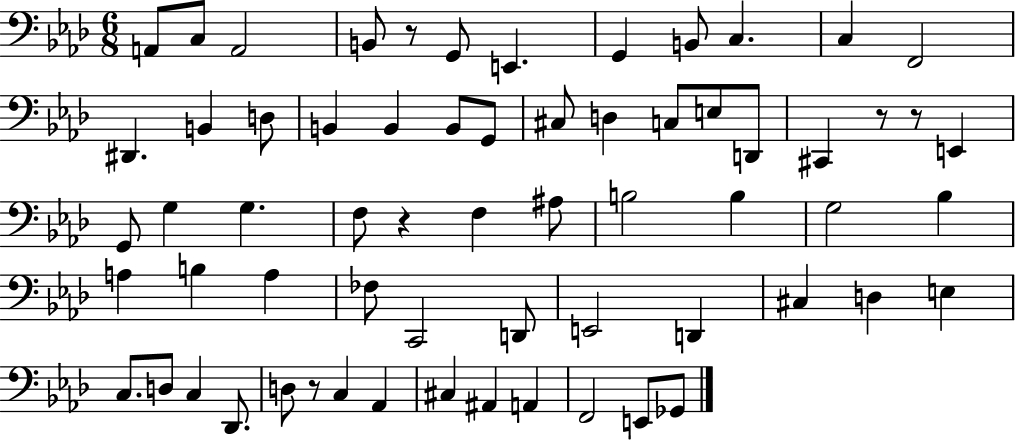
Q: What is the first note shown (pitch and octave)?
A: A2